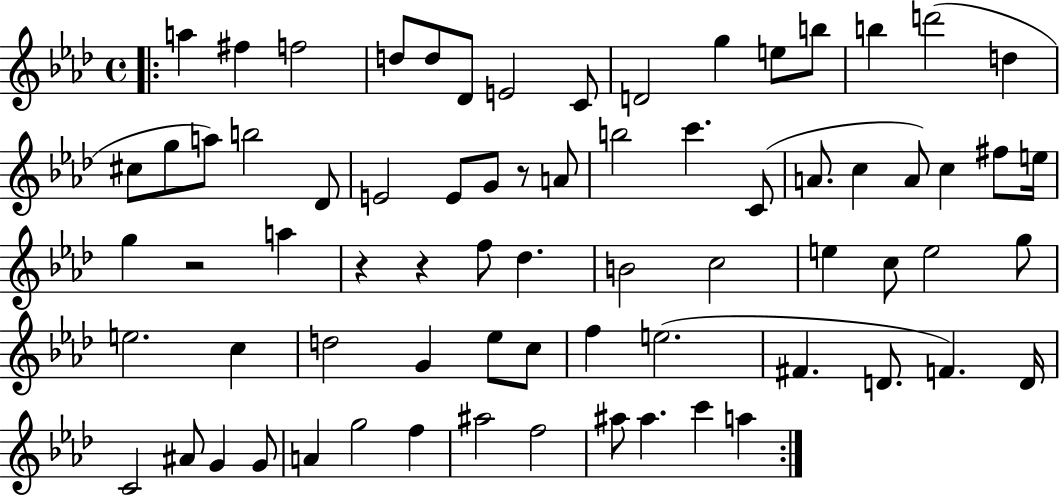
{
  \clef treble
  \time 4/4
  \defaultTimeSignature
  \key aes \major
  \repeat volta 2 { \bar ".|:" a''4 fis''4 f''2 | d''8 d''8 des'8 e'2 c'8 | d'2 g''4 e''8 b''8 | b''4 d'''2( d''4 | \break cis''8 g''8 a''8) b''2 des'8 | e'2 e'8 g'8 r8 a'8 | b''2 c'''4. c'8( | a'8. c''4 a'8) c''4 fis''8 e''16 | \break g''4 r2 a''4 | r4 r4 f''8 des''4. | b'2 c''2 | e''4 c''8 e''2 g''8 | \break e''2. c''4 | d''2 g'4 ees''8 c''8 | f''4 e''2.( | fis'4. d'8. f'4.) d'16 | \break c'2 ais'8 g'4 g'8 | a'4 g''2 f''4 | ais''2 f''2 | ais''8 ais''4. c'''4 a''4 | \break }
}